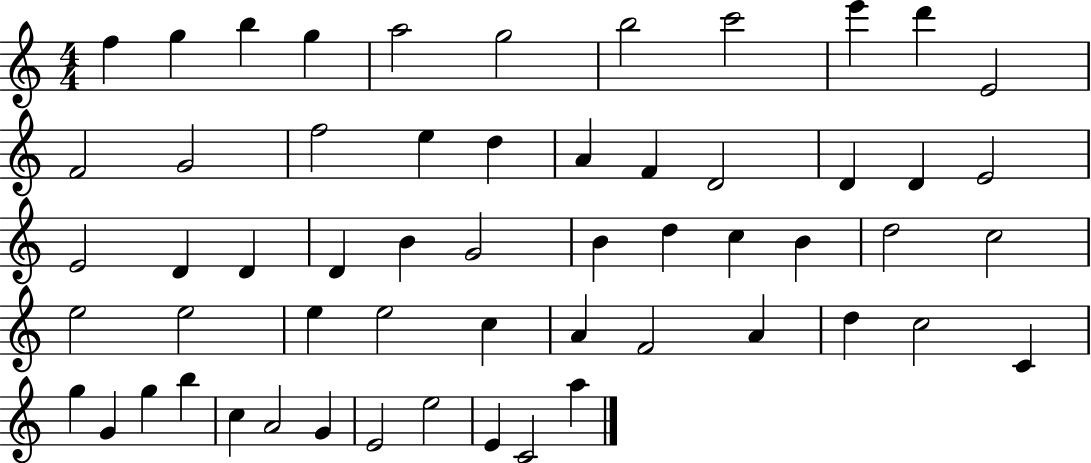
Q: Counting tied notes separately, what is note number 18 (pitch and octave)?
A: F4